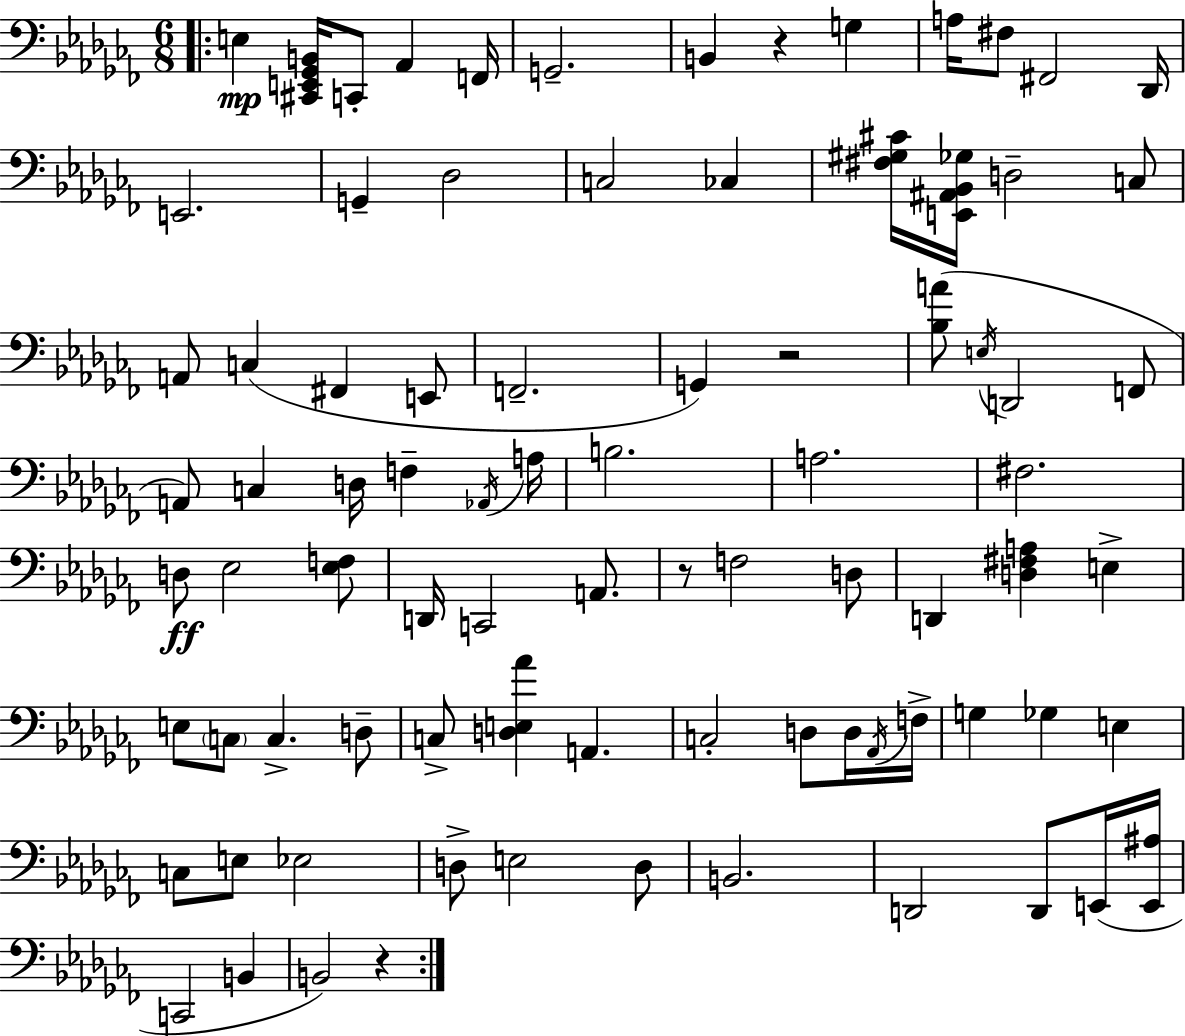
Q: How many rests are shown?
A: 4